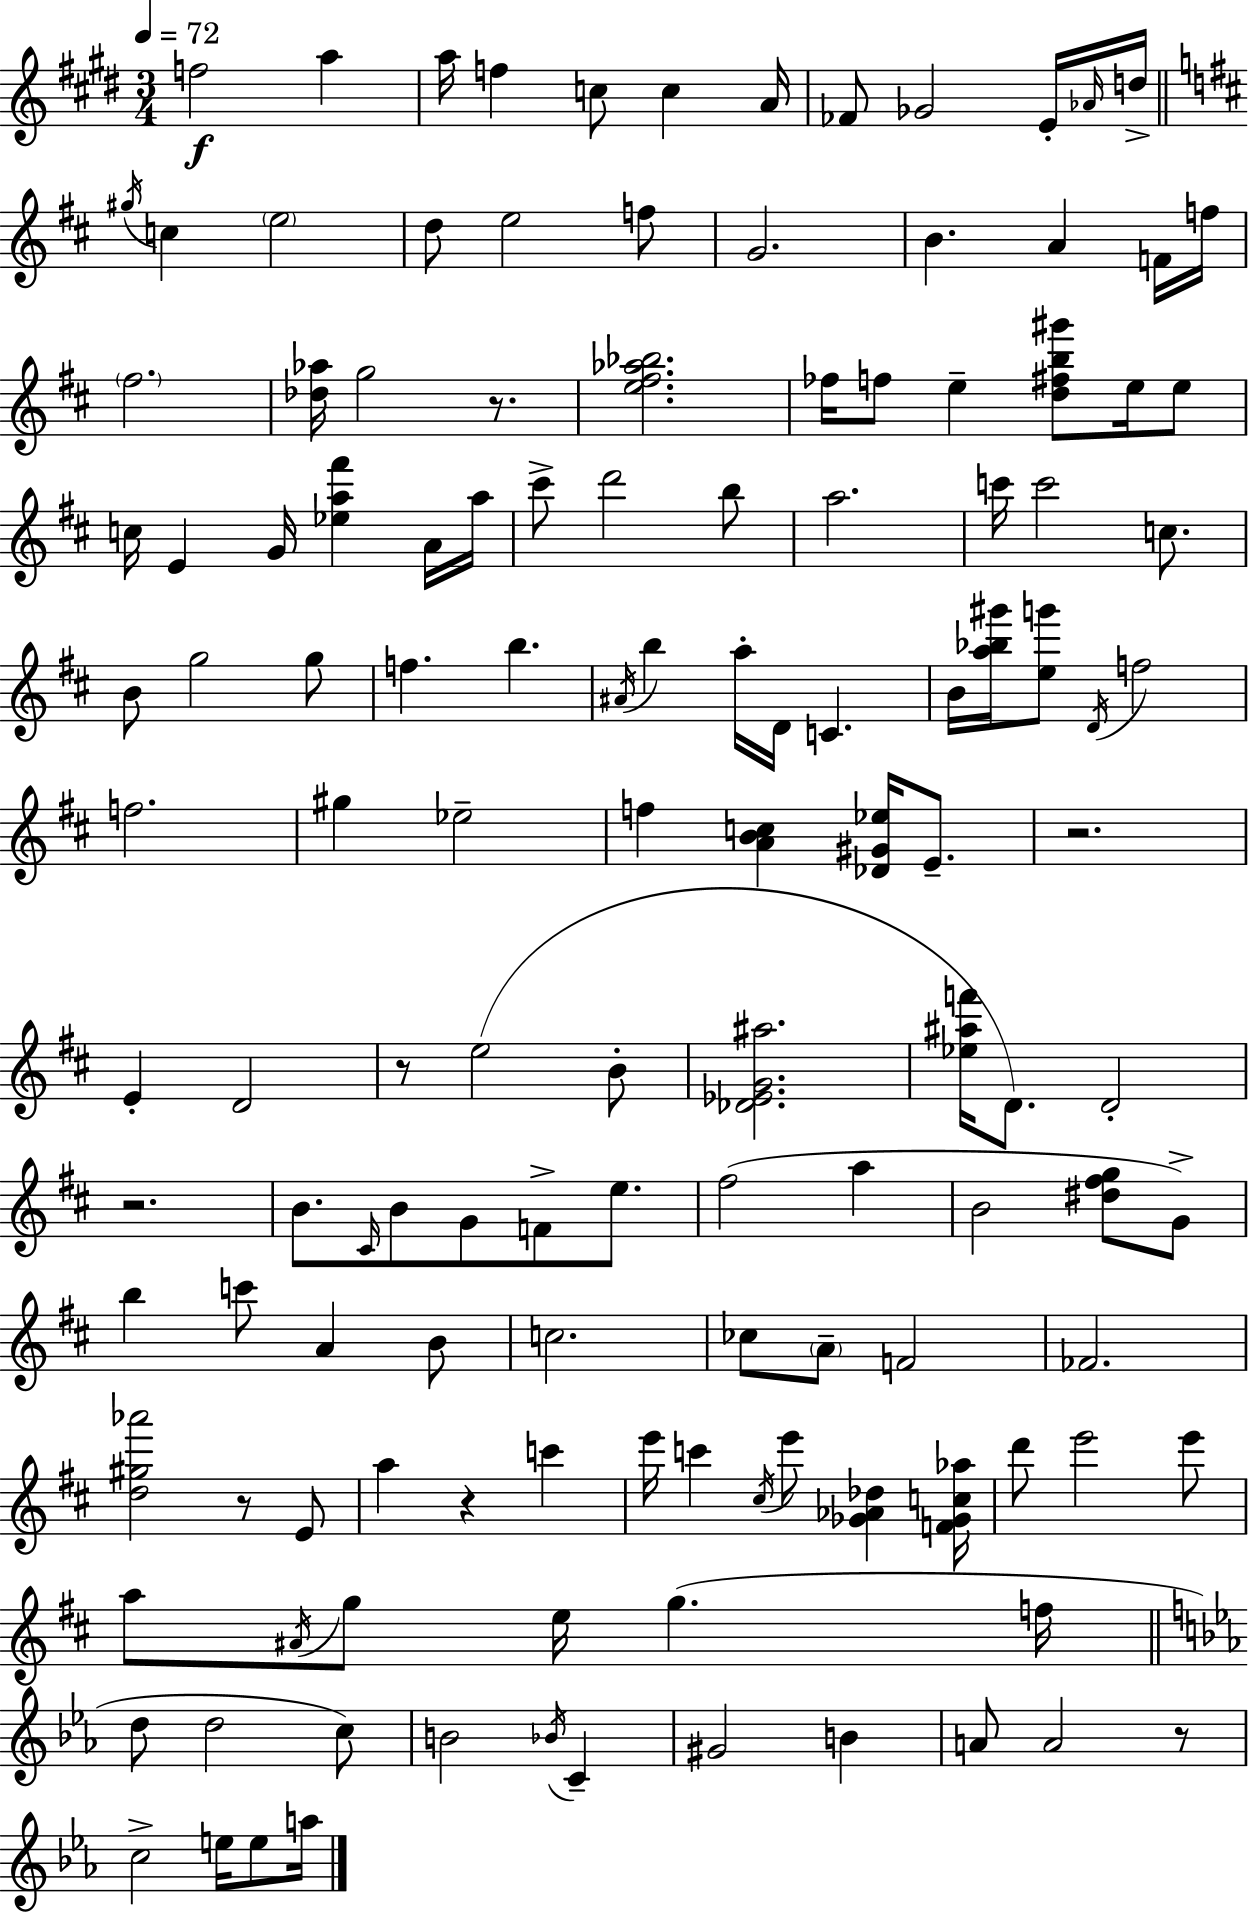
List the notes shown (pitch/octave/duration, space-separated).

F5/h A5/q A5/s F5/q C5/e C5/q A4/s Fb4/e Gb4/h E4/s {Ab4/s} D5/s {G#5/s} C5/q E5/h D5/e E5/h F5/e G4/h. B4/q. A4/q F4/s F5/s F#5/h. [Db5,Ab5]/s G5/h R/e. [E5,F#5,Ab5,Bb5]/h. Fb5/s F5/e E5/q [D5,F#5,B5,G#6]/e E5/s E5/e C5/s E4/q G4/s [Eb5,A5,F#6]/q A4/s A5/s C#6/e D6/h B5/e A5/h. C6/s C6/h C5/e. B4/e G5/h G5/e F5/q. B5/q. {A#4/s} B5/q A5/s D4/s C4/q. B4/s [A5,Bb5,G#6]/s [E5,G6]/e {D4/s} F5/h F5/h. G#5/q Eb5/h F5/q [A4,B4,C5]/q [Db4,G#4,Eb5]/s E4/e. R/h. E4/q D4/h R/e E5/h B4/e [Db4,Eb4,G4,A#5]/h. [Eb5,A#5,F6]/s D4/e. D4/h R/h. B4/e. {C#4/s} B4/e G4/e F4/e E5/e. F#5/h A5/q B4/h [D#5,F#5,G5]/e G4/e B5/q C6/e A4/q B4/e C5/h. Cb5/e A4/e F4/h Fb4/h. [D5,G#5,Ab6]/h R/e E4/e A5/q R/q C6/q E6/s C6/q {C#5/s} E6/e [Gb4,Ab4,Db5]/q [F4,Gb4,C5,Ab5]/s D6/e E6/h E6/e A5/e {A#4/s} G5/e E5/s G5/q. F5/s D5/e D5/h C5/e B4/h {Bb4/s} C4/q G#4/h B4/q A4/e A4/h R/e C5/h E5/s E5/e A5/s